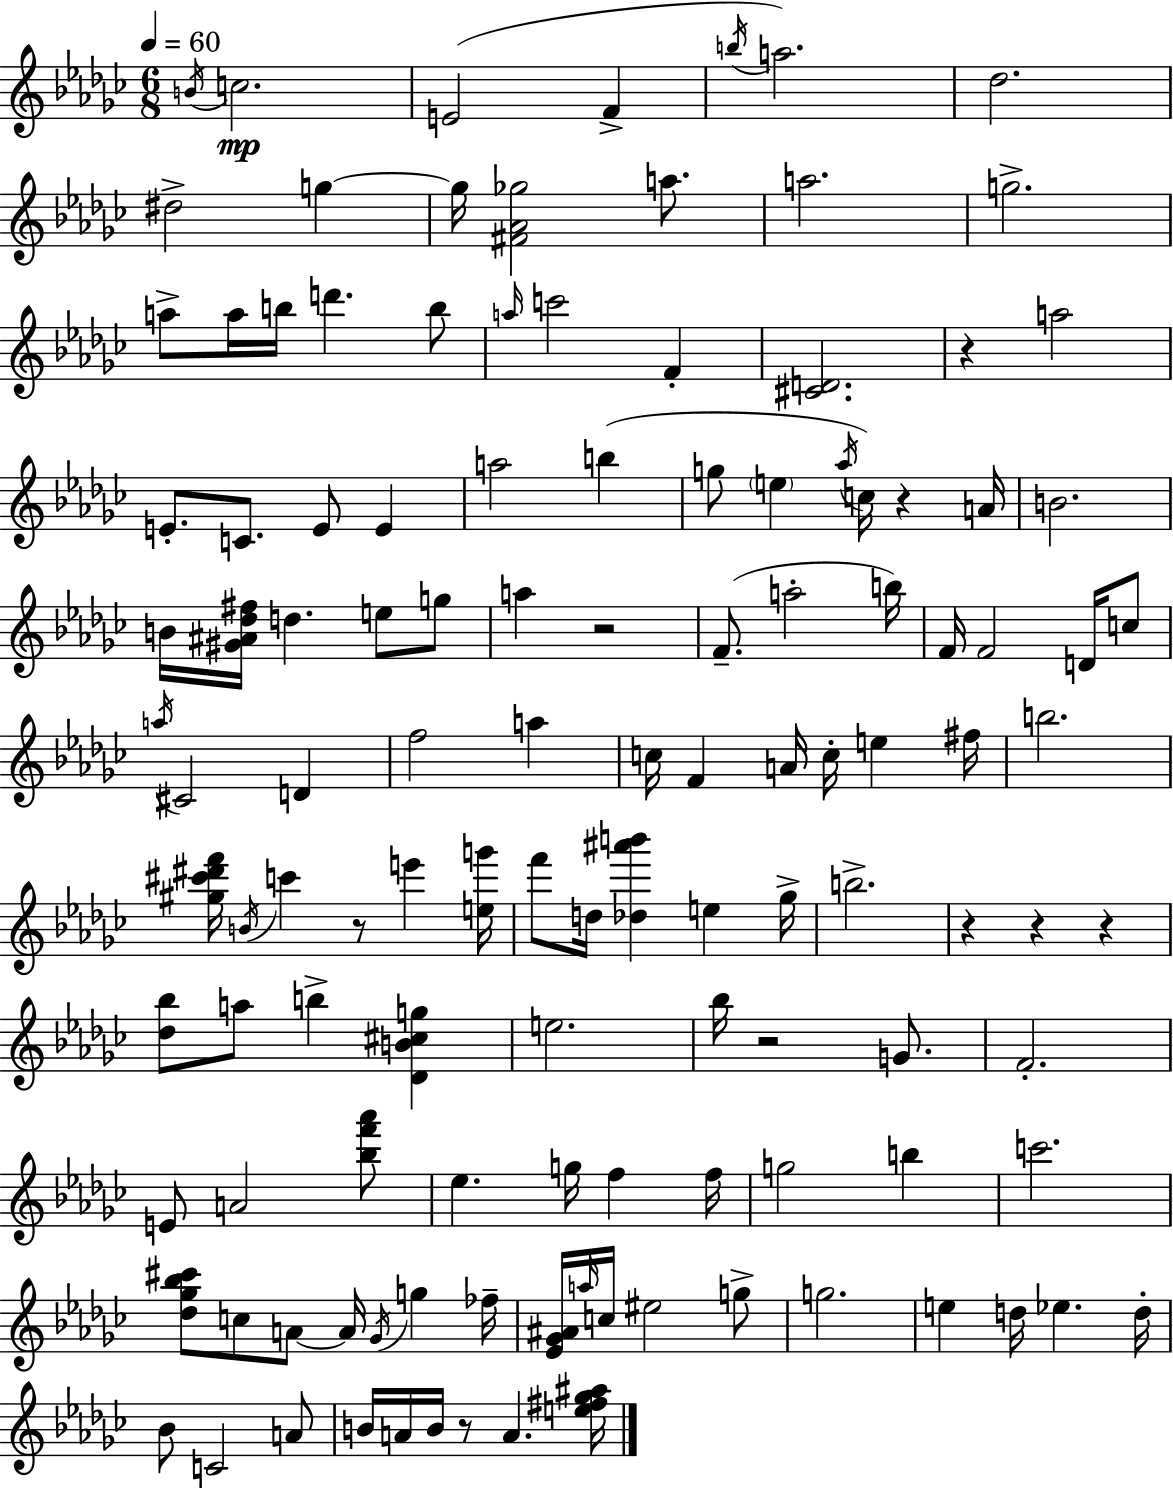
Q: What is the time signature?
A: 6/8